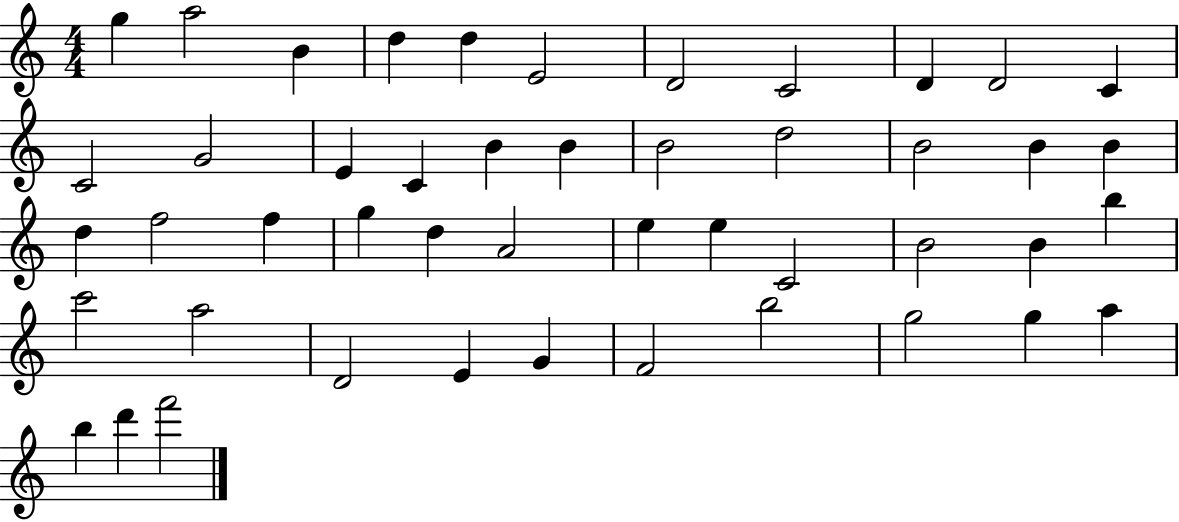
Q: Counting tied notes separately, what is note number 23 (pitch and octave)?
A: D5